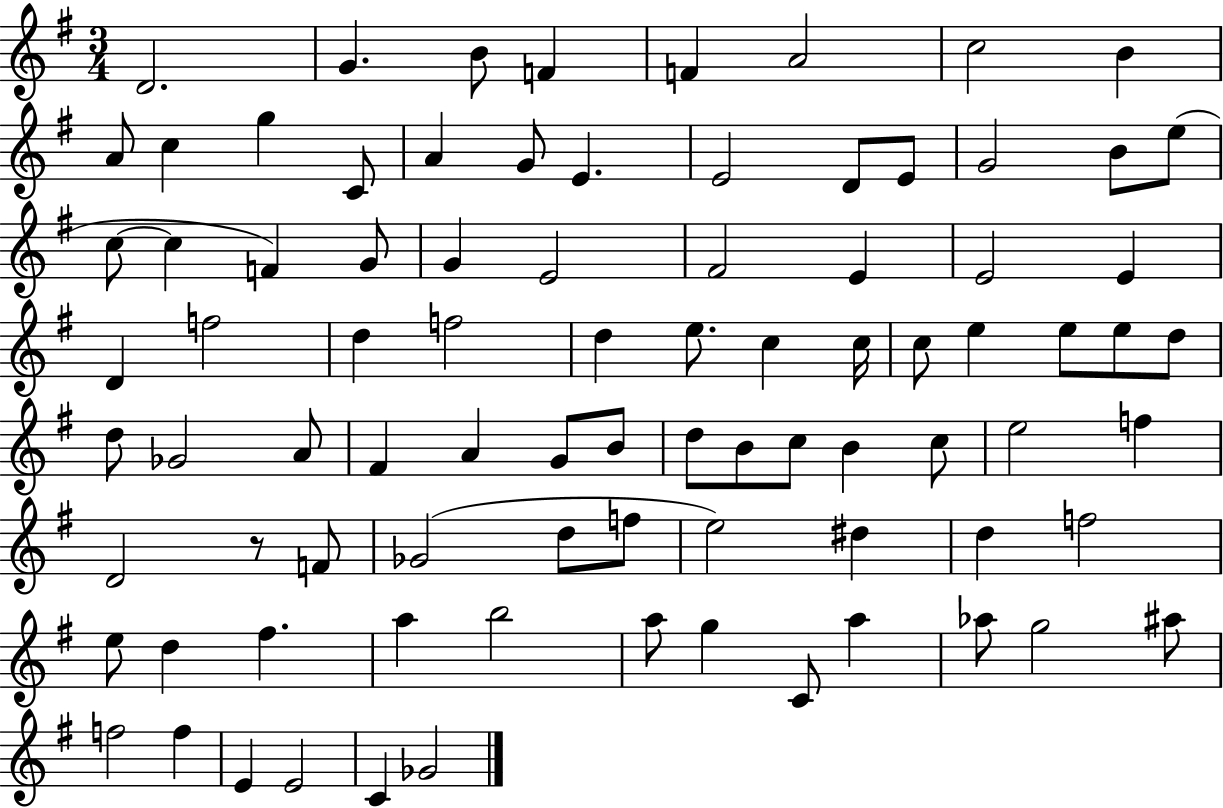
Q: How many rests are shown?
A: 1